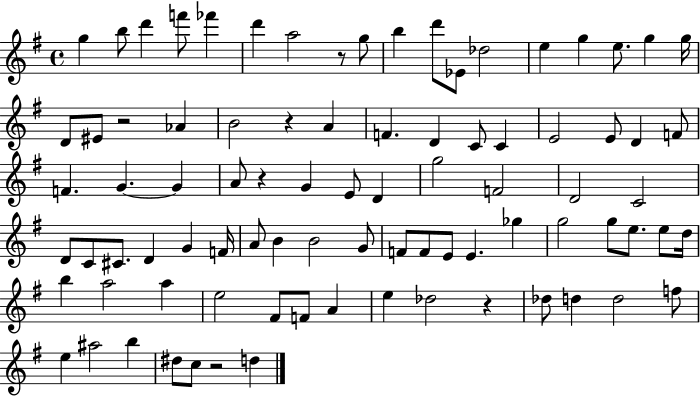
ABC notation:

X:1
T:
M:C
L:1/8
K:G
g2 b d'2 =f' _f'2 | d'2 a4 z g | b2 d' _E _d4 | e2 g2 e3/2 g2 g/2 |
D ^E z4 _A2 | B4 z2 A2 | =F3 D2 C C2 | E4 E D2 =F |
=F3 G3- G2 | A z2 G2 E D2 | g4 =F4 | D4 C4 |
D C ^C3/2 D2 G2 =F/2 | A B2 B4 G | =F =F E E3 _g2 | g4 g e3/2 e d/2 |
b2 a4 a2 | e4 F =F A2 | e2 _d4 z2 | _d =d2 =d4 =f |
e2 ^a4 b2 | ^d c z4 =d2 |]